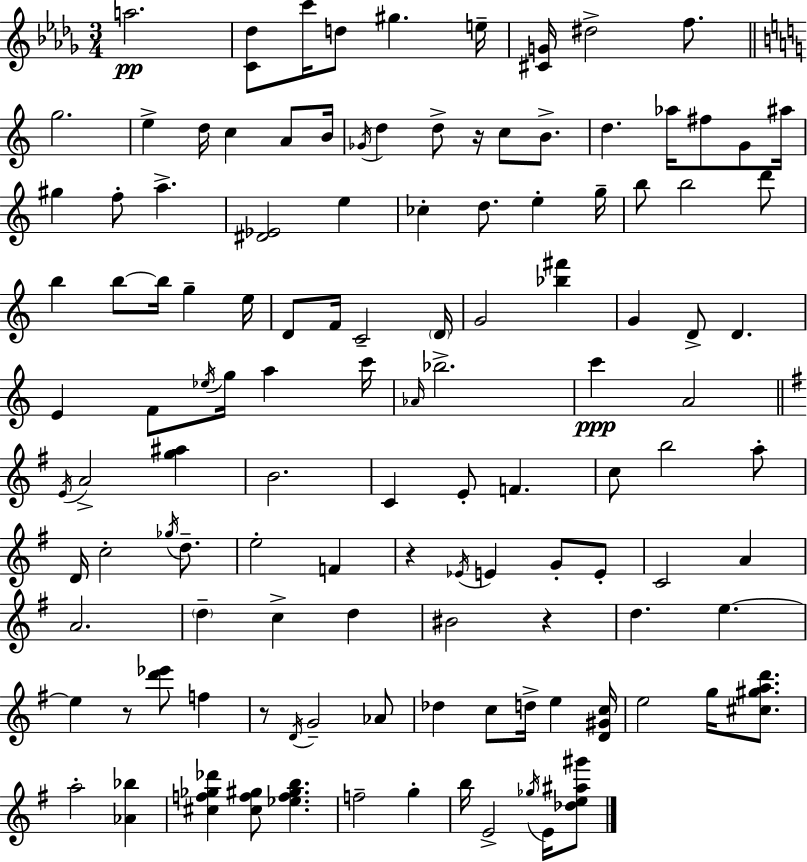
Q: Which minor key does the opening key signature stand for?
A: Bb minor